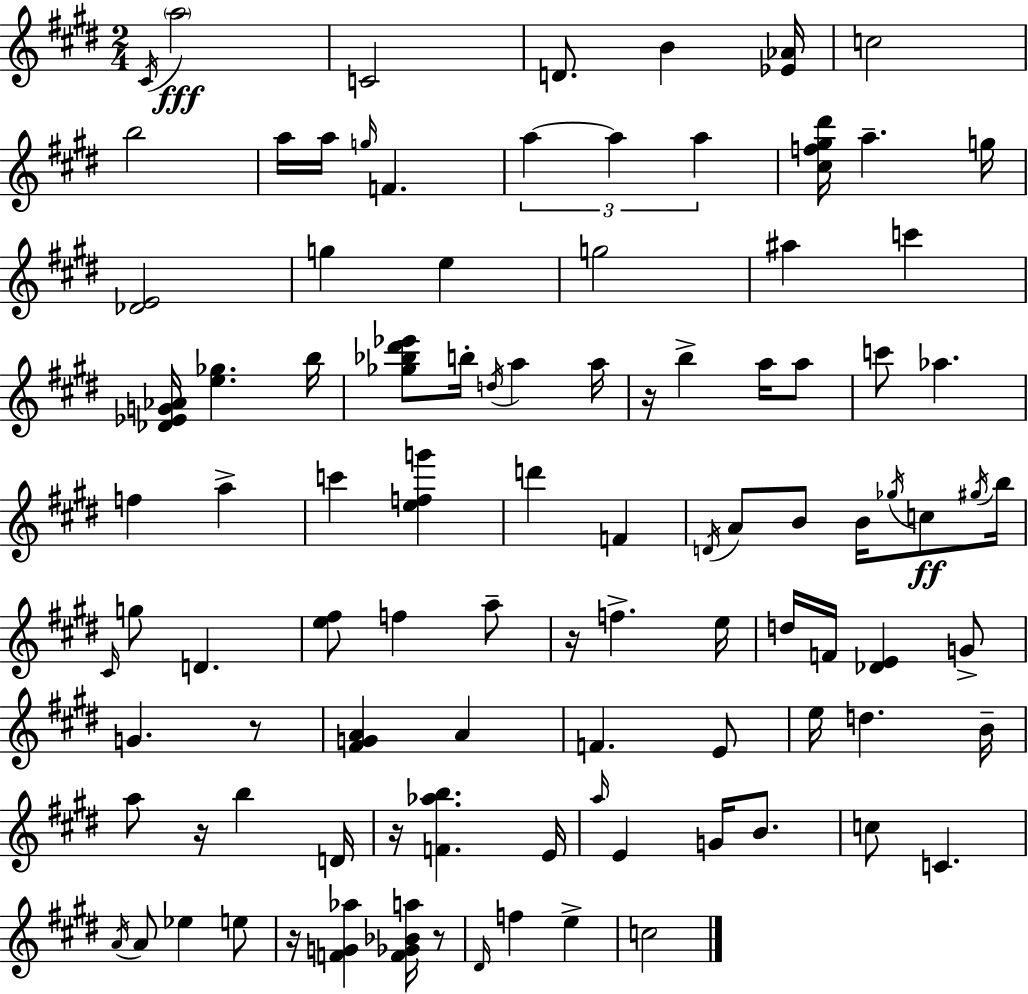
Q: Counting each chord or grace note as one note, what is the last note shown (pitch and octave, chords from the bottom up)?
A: C5